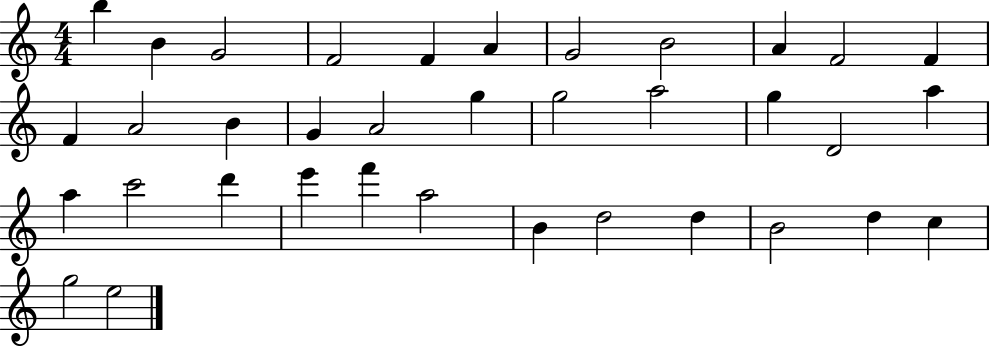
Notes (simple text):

B5/q B4/q G4/h F4/h F4/q A4/q G4/h B4/h A4/q F4/h F4/q F4/q A4/h B4/q G4/q A4/h G5/q G5/h A5/h G5/q D4/h A5/q A5/q C6/h D6/q E6/q F6/q A5/h B4/q D5/h D5/q B4/h D5/q C5/q G5/h E5/h